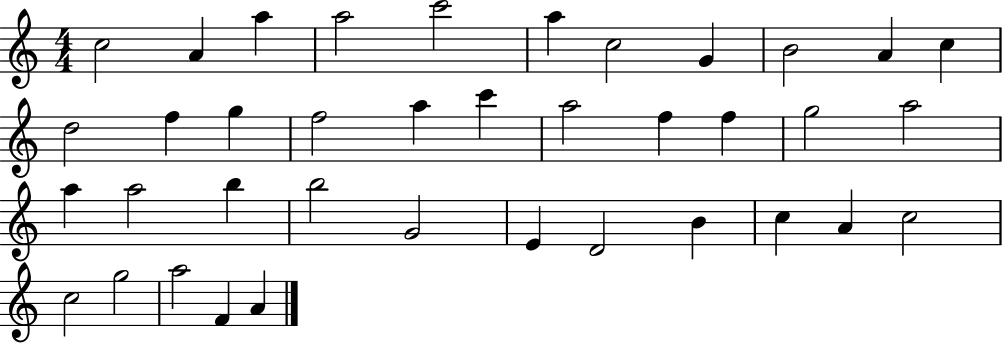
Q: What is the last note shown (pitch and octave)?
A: A4